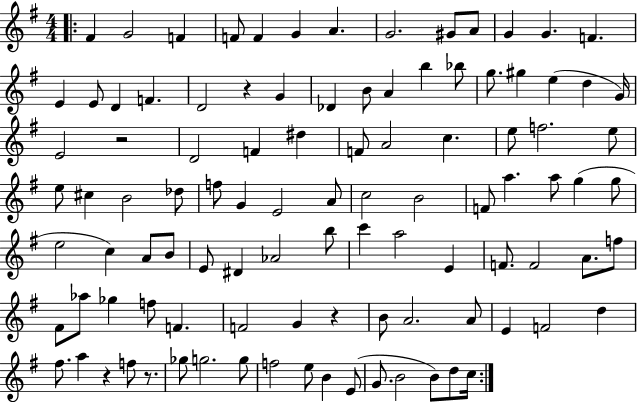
{
  \clef treble
  \numericTimeSignature
  \time 4/4
  \key g \major
  \repeat volta 2 { \bar ".|:" fis'4 g'2 f'4 | f'8 f'4 g'4 a'4. | g'2. gis'8 a'8 | g'4 g'4. f'4. | \break e'4 e'8 d'4 f'4. | d'2 r4 g'4 | des'4 b'8 a'4 b''4 bes''8 | g''8. gis''4 e''4( d''4 g'16) | \break e'2 r2 | d'2 f'4 dis''4 | f'8 a'2 c''4. | e''8 f''2. e''8 | \break e''8 cis''4 b'2 des''8 | f''8 g'4 e'2 a'8 | c''2 b'2 | f'8 a''4. a''8 g''4( g''8 | \break e''2 c''4) a'8 b'8 | e'8 dis'4 aes'2 b''8 | c'''4 a''2 e'4 | f'8. f'2 a'8. f''8 | \break fis'8 aes''8 ges''4 f''8 f'4. | f'2 g'4 r4 | b'8 a'2. a'8 | e'4 f'2 d''4 | \break fis''8. a''4 r4 f''8 r8. | ges''8 g''2. g''8 | f''2 e''8 b'4 e'8( | g'8. b'2 b'8) d''8 c''16 | \break }
}